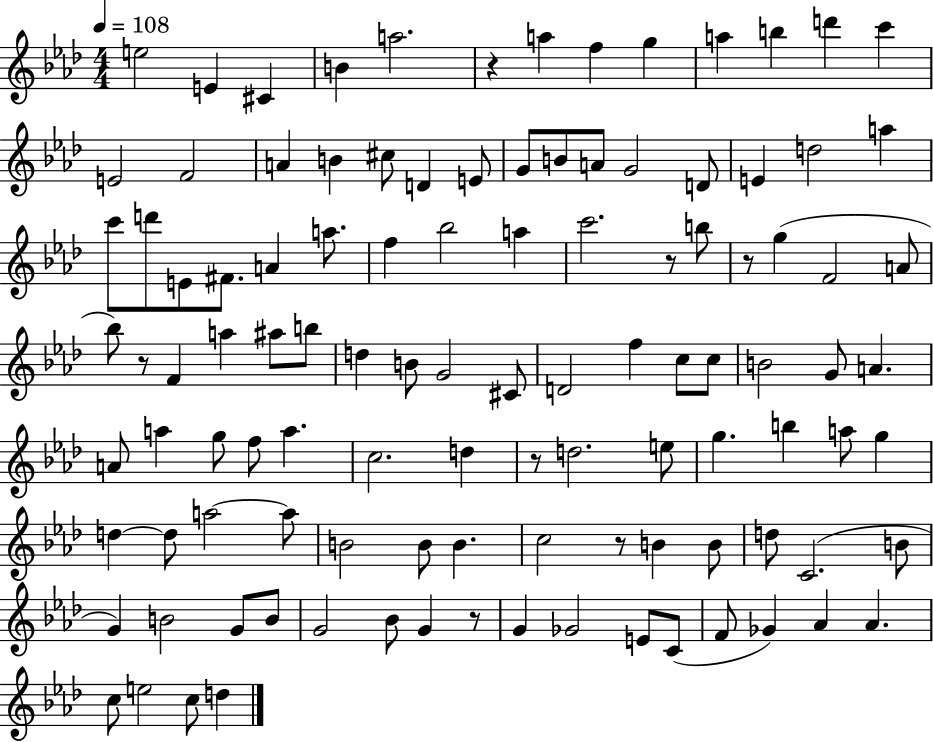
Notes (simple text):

E5/h E4/q C#4/q B4/q A5/h. R/q A5/q F5/q G5/q A5/q B5/q D6/q C6/q E4/h F4/h A4/q B4/q C#5/e D4/q E4/e G4/e B4/e A4/e G4/h D4/e E4/q D5/h A5/q C6/e D6/e E4/e F#4/e. A4/q A5/e. F5/q Bb5/h A5/q C6/h. R/e B5/e R/e G5/q F4/h A4/e Bb5/e R/e F4/q A5/q A#5/e B5/e D5/q B4/e G4/h C#4/e D4/h F5/q C5/e C5/e B4/h G4/e A4/q. A4/e A5/q G5/e F5/e A5/q. C5/h. D5/q R/e D5/h. E5/e G5/q. B5/q A5/e G5/q D5/q D5/e A5/h A5/e B4/h B4/e B4/q. C5/h R/e B4/q B4/e D5/e C4/h. B4/e G4/q B4/h G4/e B4/e G4/h Bb4/e G4/q R/e G4/q Gb4/h E4/e C4/e F4/e Gb4/q Ab4/q Ab4/q. C5/e E5/h C5/e D5/q